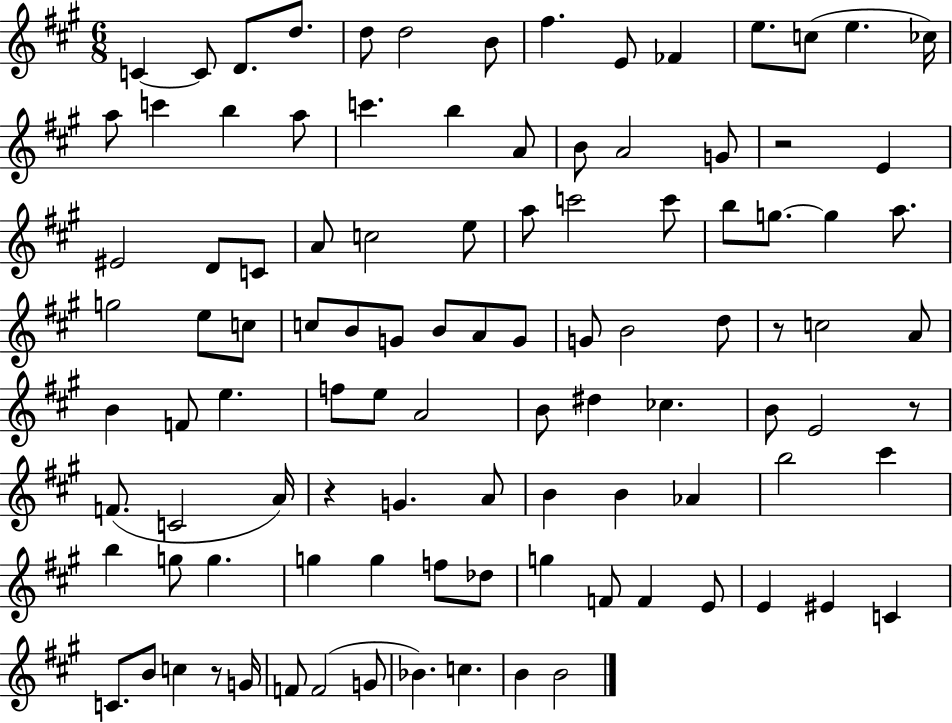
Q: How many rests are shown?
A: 5